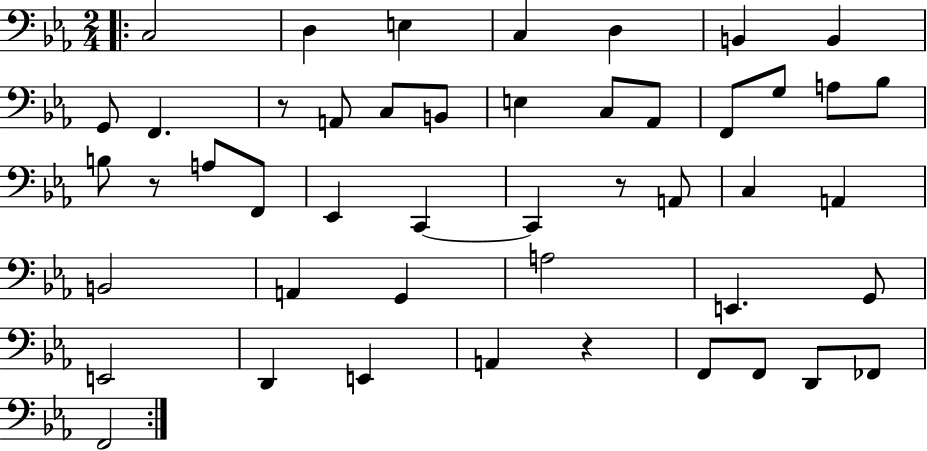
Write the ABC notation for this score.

X:1
T:
M:2/4
L:1/8
K:Eb clef=bass
|: C,4 | D,2 =E,2 | C,2 D,2 | =B,,2 =B,,2 |
G,, F,,3 | z =A,, C, =B,, | =E,2 C, A,, | F,, G, =A, B, |
=B, z =A, F,, | E,,2 C,,2- | C,,2 z =A,, | C,2 =A,,2 |
=B,,4 | =A,,2 G,,2 | =A,4 | =E,,3 G,, |
=E,,4 | D,,2 =E,,2 | =A,,2 z2 | F,, F,, D,, _F,, |
F,,4 :|